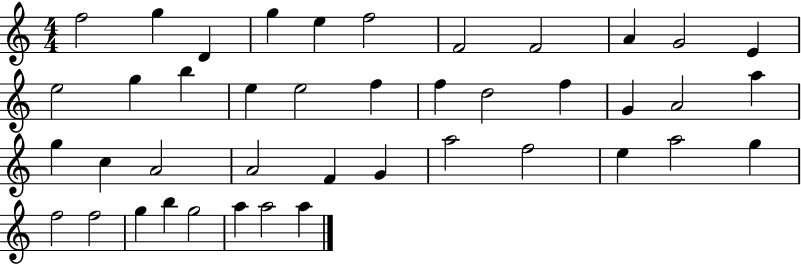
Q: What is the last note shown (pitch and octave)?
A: A5